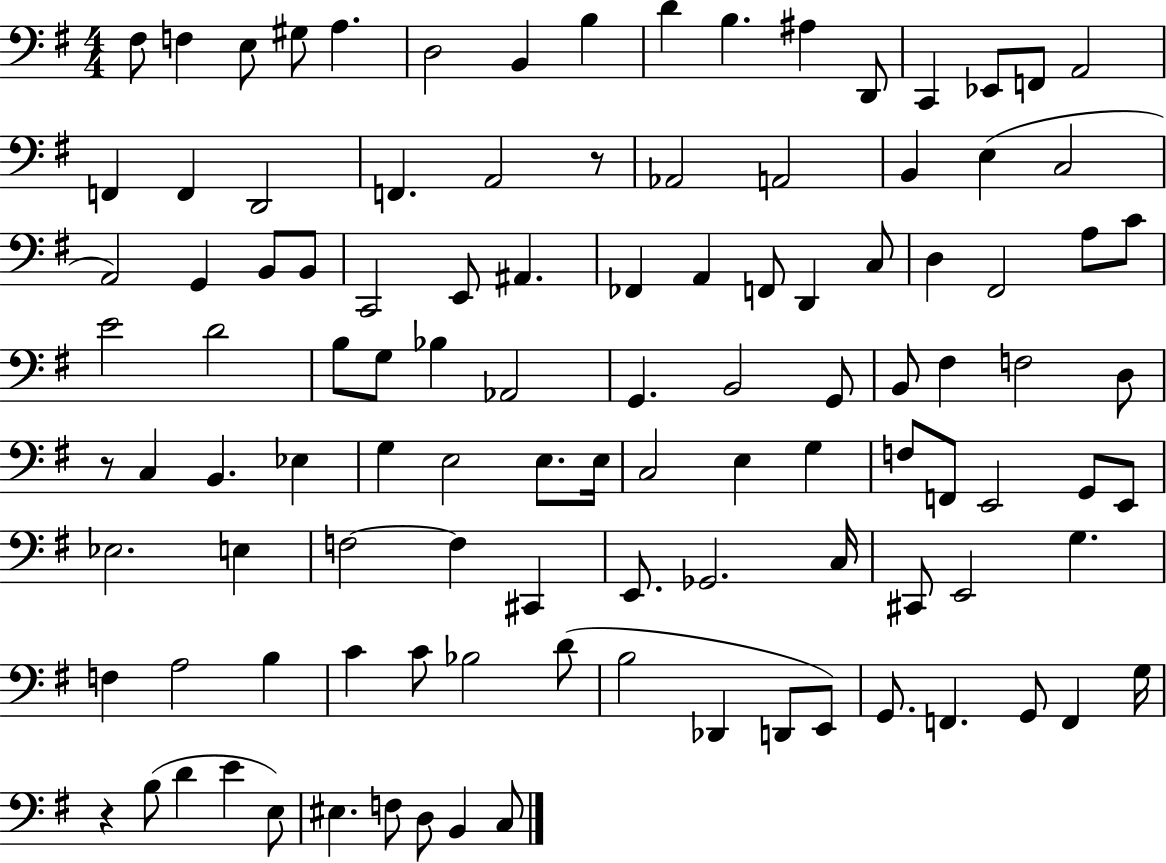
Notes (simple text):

F#3/e F3/q E3/e G#3/e A3/q. D3/h B2/q B3/q D4/q B3/q. A#3/q D2/e C2/q Eb2/e F2/e A2/h F2/q F2/q D2/h F2/q. A2/h R/e Ab2/h A2/h B2/q E3/q C3/h A2/h G2/q B2/e B2/e C2/h E2/e A#2/q. Fb2/q A2/q F2/e D2/q C3/e D3/q F#2/h A3/e C4/e E4/h D4/h B3/e G3/e Bb3/q Ab2/h G2/q. B2/h G2/e B2/e F#3/q F3/h D3/e R/e C3/q B2/q. Eb3/q G3/q E3/h E3/e. E3/s C3/h E3/q G3/q F3/e F2/e E2/h G2/e E2/e Eb3/h. E3/q F3/h F3/q C#2/q E2/e. Gb2/h. C3/s C#2/e E2/h G3/q. F3/q A3/h B3/q C4/q C4/e Bb3/h D4/e B3/h Db2/q D2/e E2/e G2/e. F2/q. G2/e F2/q G3/s R/q B3/e D4/q E4/q E3/e E#3/q. F3/e D3/e B2/q C3/e